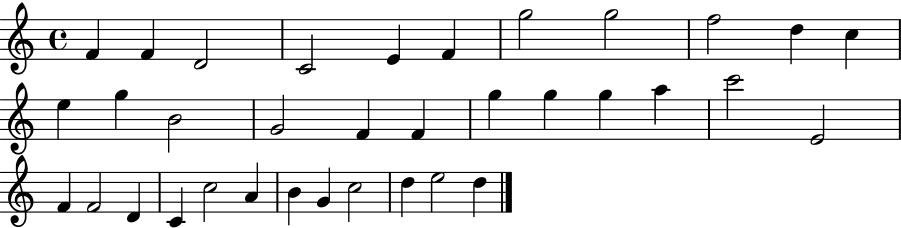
{
  \clef treble
  \time 4/4
  \defaultTimeSignature
  \key c \major
  f'4 f'4 d'2 | c'2 e'4 f'4 | g''2 g''2 | f''2 d''4 c''4 | \break e''4 g''4 b'2 | g'2 f'4 f'4 | g''4 g''4 g''4 a''4 | c'''2 e'2 | \break f'4 f'2 d'4 | c'4 c''2 a'4 | b'4 g'4 c''2 | d''4 e''2 d''4 | \break \bar "|."
}